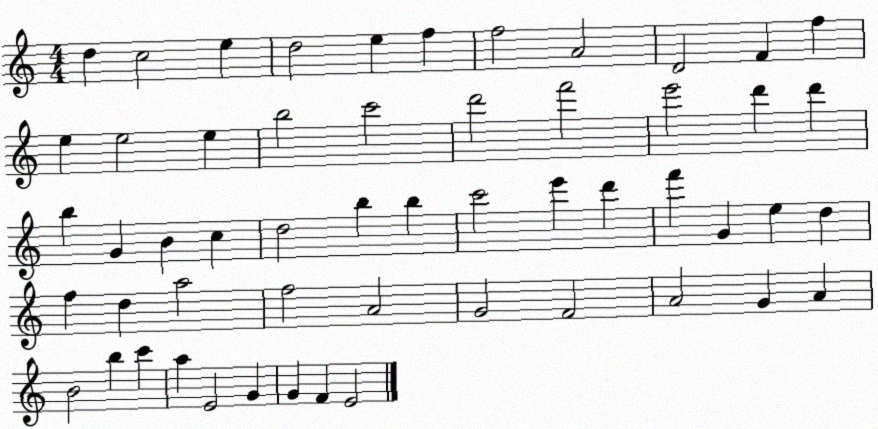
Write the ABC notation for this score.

X:1
T:
M:4/4
L:1/8
K:C
d2 c4 e2 | d4 e2 f2 | f4 A4 | D4 F2 f2 |
e2 e4 e2 | b4 c'4 | d'4 f'4 | e'4 d'2 d'2 |
b2 G2 B2 c2 | d4 b2 b2 | c'4 e'2 d'2 | f'2 G2 e2 d2 |
f2 d2 a4 | f4 A4 | G4 F4 | A4 G2 A2 |
B4 b2 c'2 | a2 E4 G2 | G2 F2 E4 |]